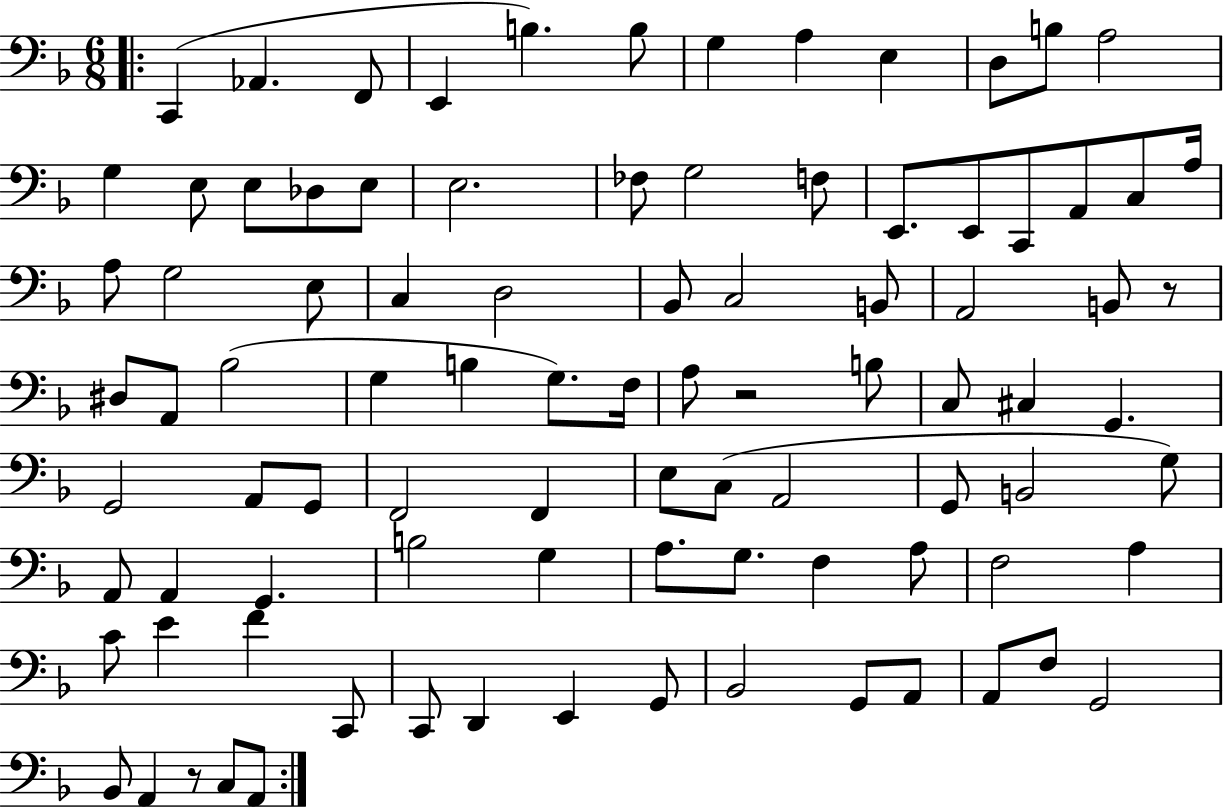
C2/q Ab2/q. F2/e E2/q B3/q. B3/e G3/q A3/q E3/q D3/e B3/e A3/h G3/q E3/e E3/e Db3/e E3/e E3/h. Fb3/e G3/h F3/e E2/e. E2/e C2/e A2/e C3/e A3/s A3/e G3/h E3/e C3/q D3/h Bb2/e C3/h B2/e A2/h B2/e R/e D#3/e A2/e Bb3/h G3/q B3/q G3/e. F3/s A3/e R/h B3/e C3/e C#3/q G2/q. G2/h A2/e G2/e F2/h F2/q E3/e C3/e A2/h G2/e B2/h G3/e A2/e A2/q G2/q. B3/h G3/q A3/e. G3/e. F3/q A3/e F3/h A3/q C4/e E4/q F4/q C2/e C2/e D2/q E2/q G2/e Bb2/h G2/e A2/e A2/e F3/e G2/h Bb2/e A2/q R/e C3/e A2/e